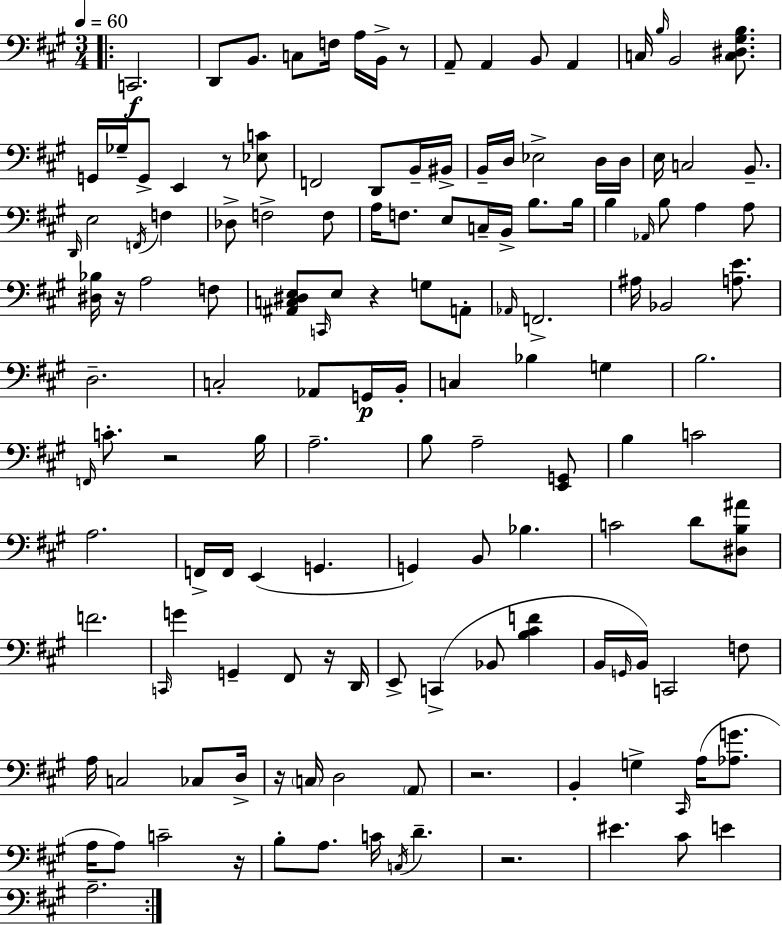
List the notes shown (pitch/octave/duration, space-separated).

C2/h. D2/e B2/e. C3/e F3/s A3/s B2/s R/e A2/e A2/q B2/e A2/q C3/s {B3/s} B2/h [C3,D#3,G#3,B3]/e. G2/s Gb3/s G2/e E2/q R/e [Eb3,C4]/e F2/h D2/e B2/s B#2/s B2/s D3/s Eb3/h D3/s D3/s E3/s C3/h B2/e. {D2/s} E3/h {F2/s} F3/q Db3/e F3/h F3/e A3/s F3/e. E3/e C3/s B2/s B3/e. B3/s B3/q {Ab2/s} B3/e A3/q A3/e [D#3,Bb3]/s R/s A3/h F3/e [A#2,C3,D#3,E3]/e {C2/s} E3/e R/q G3/e A2/e {Ab2/s} F2/h. A#3/s Bb2/h [A3,E4]/e. D3/h. C3/h Ab2/e G2/s B2/s C3/q Bb3/q G3/q B3/h. {F2/s} C4/e. R/h B3/s A3/h. B3/e A3/h [E2,G2]/e B3/q C4/h A3/h. F2/s F2/s E2/q G2/q. G2/q B2/e Bb3/q. C4/h D4/e [D#3,B3,A#4]/e F4/h. {C2/s} G4/q G2/q F#2/e R/s D2/s E2/e C2/q Bb2/e [B3,C#4,F4]/q B2/s {G2/s} B2/s C2/h F3/e A3/s C3/h Cb3/e D3/s R/s C3/s D3/h A2/e R/h. B2/q G3/q {C#2/s} A3/s [Ab3,G4]/e. A3/s A3/e C4/h R/s B3/e A3/e. C4/s {C3/s} D4/q. R/h. E#4/q. C#4/e E4/q A3/h.